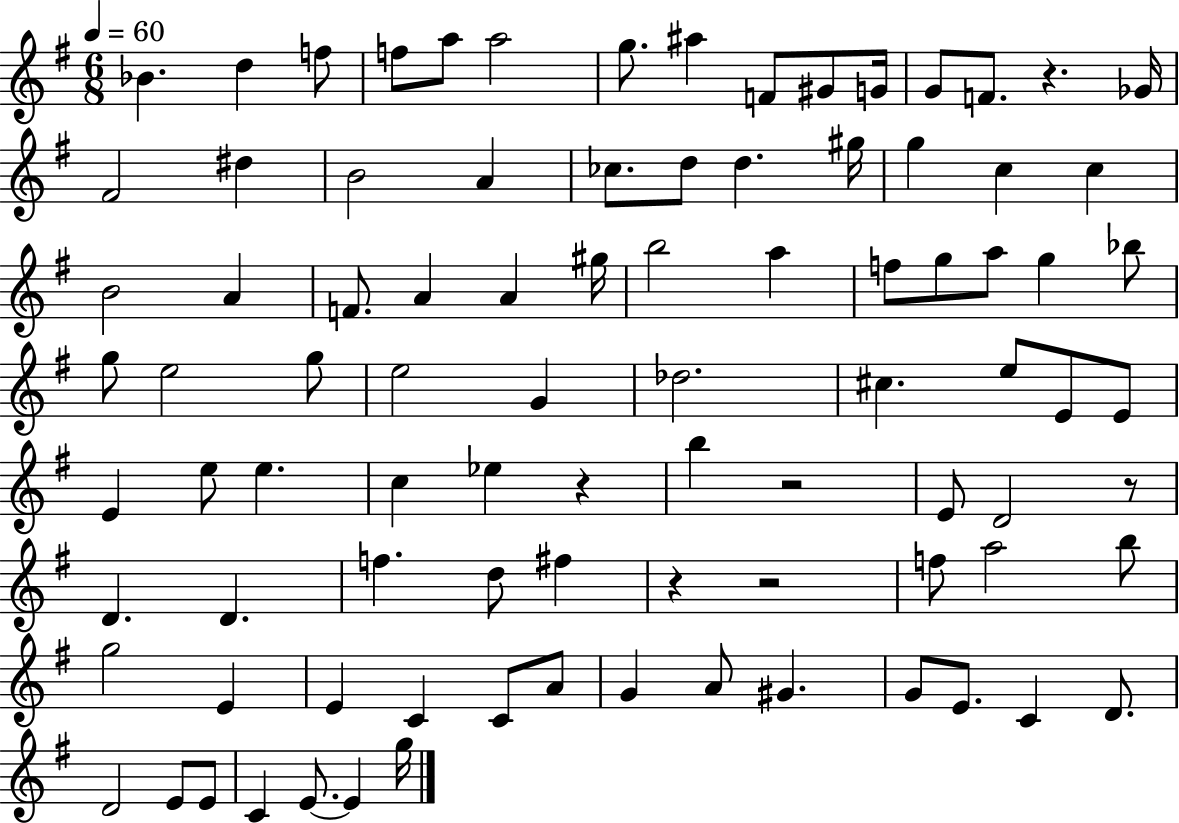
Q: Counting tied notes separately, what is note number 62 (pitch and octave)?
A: F5